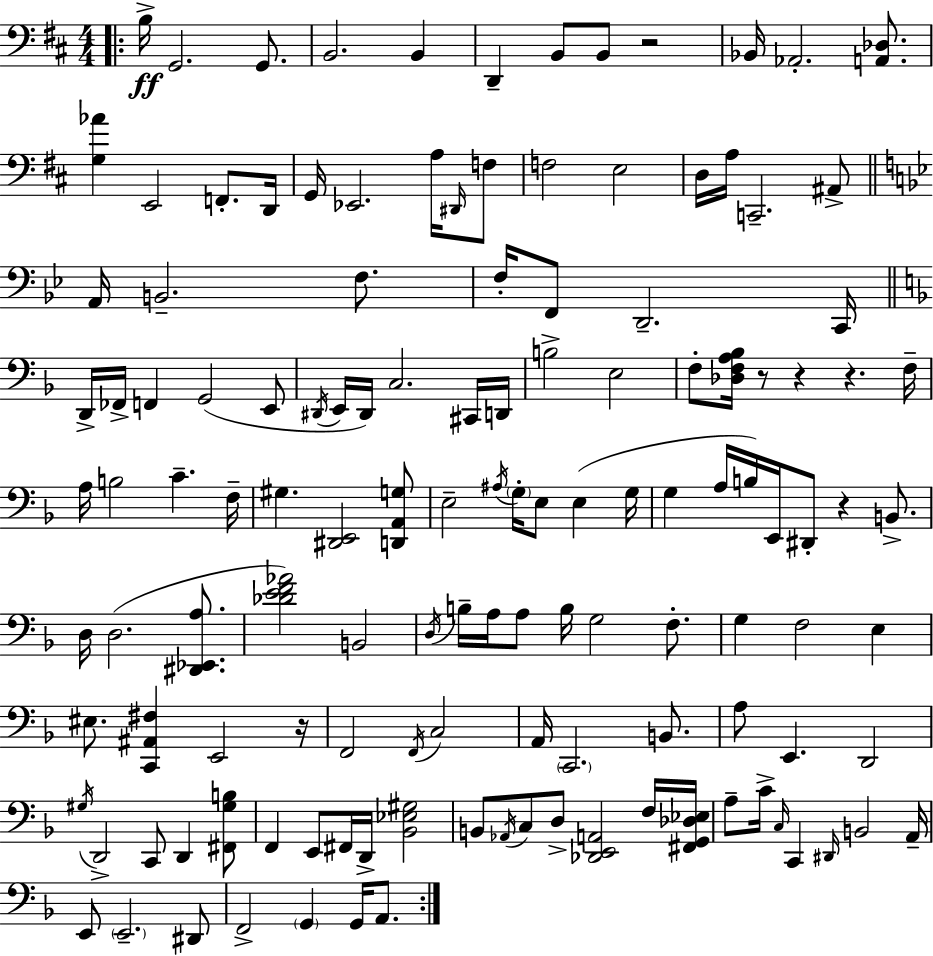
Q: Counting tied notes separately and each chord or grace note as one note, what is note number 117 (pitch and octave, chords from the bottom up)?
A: D#2